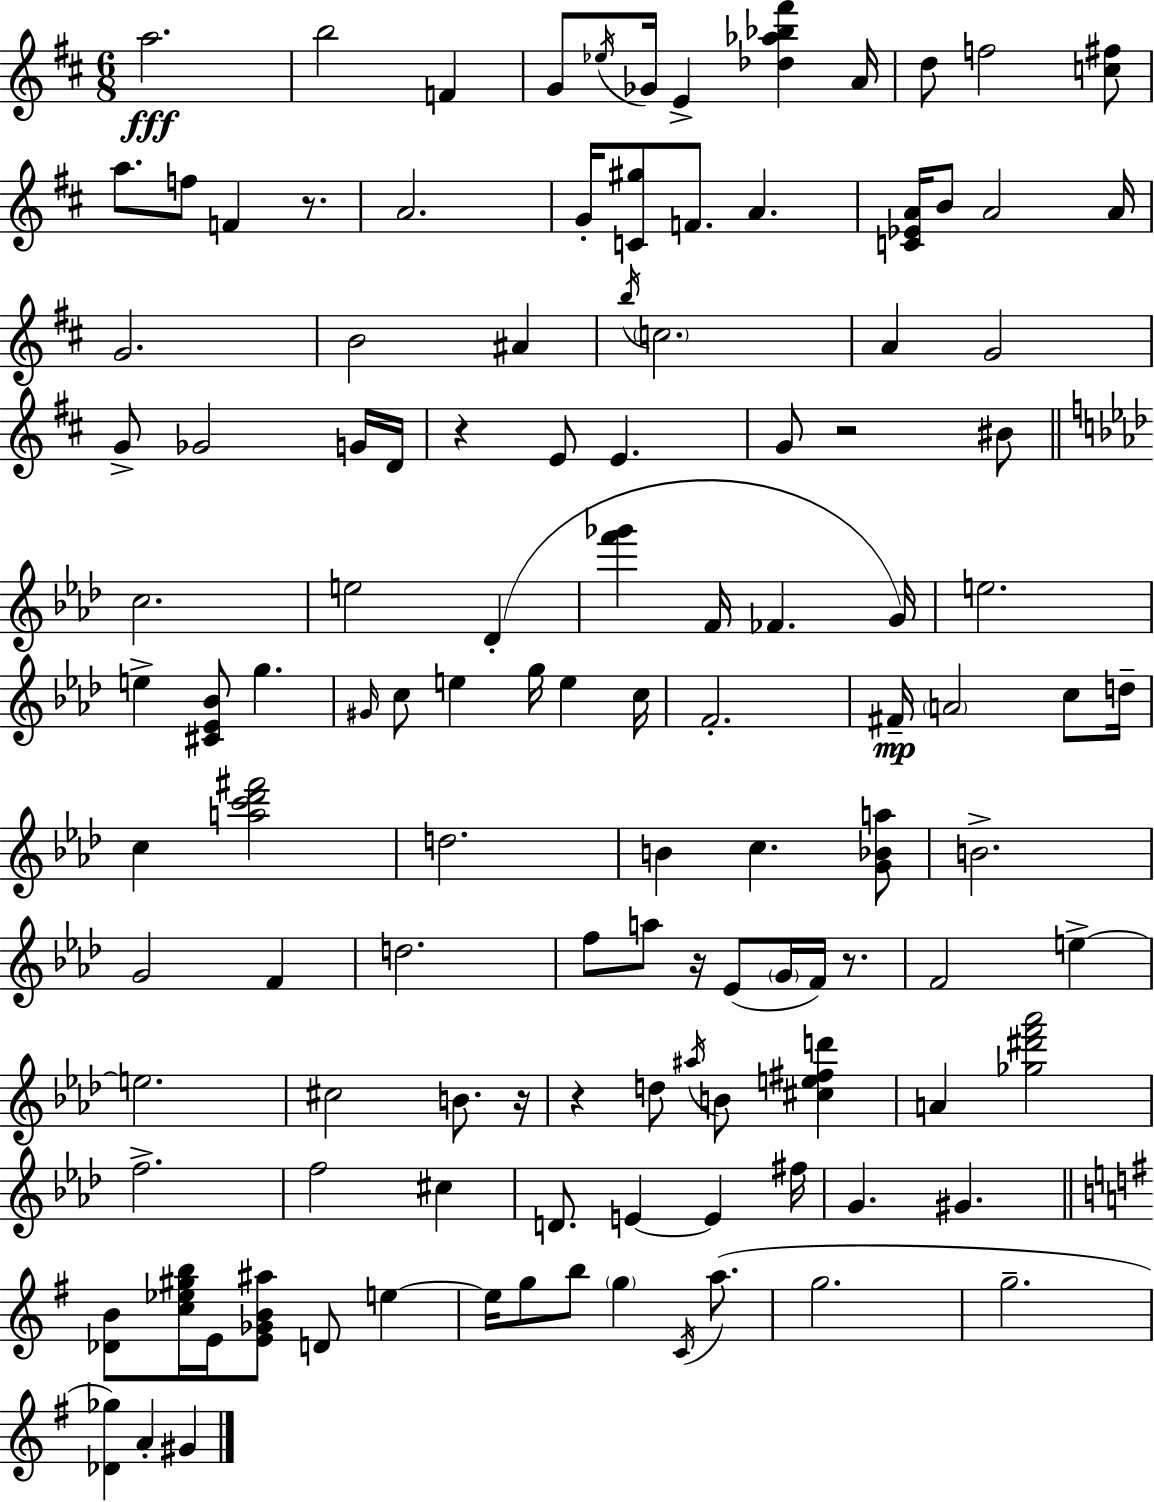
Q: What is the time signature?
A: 6/8